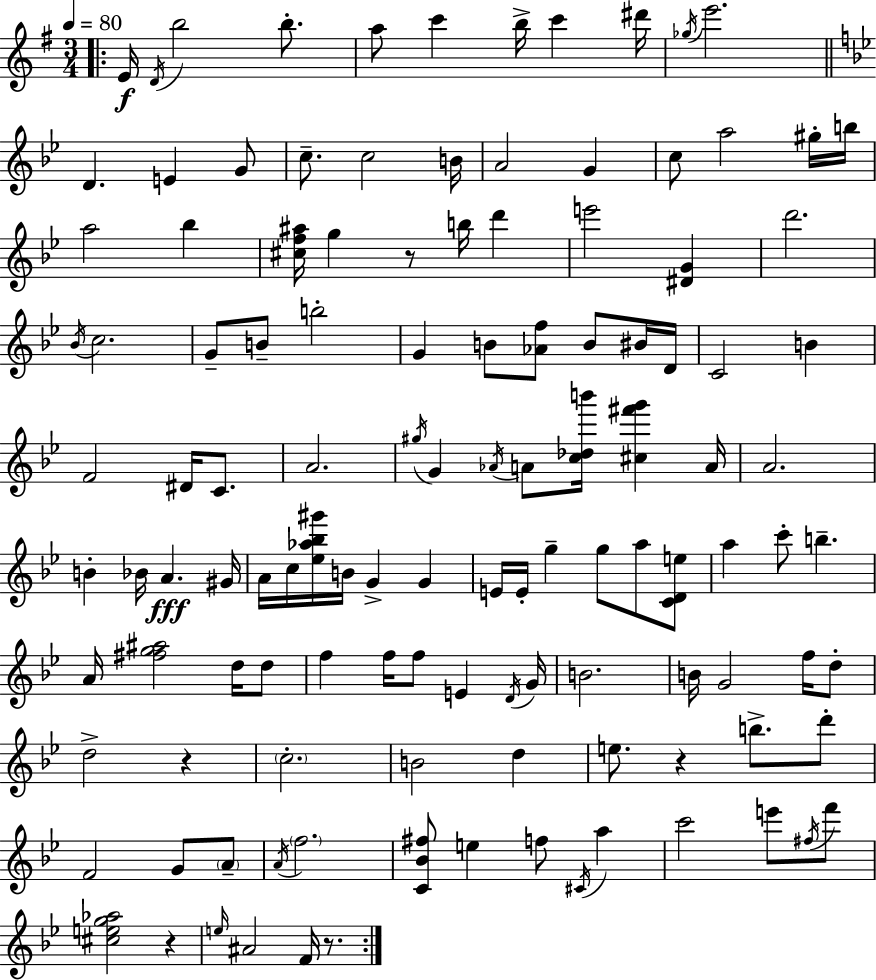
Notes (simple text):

E4/s {D4/s} B5/h B5/e. A5/e C6/q B5/s C6/q D#6/s {Gb5/s} E6/h. D4/q. E4/q G4/e C5/e. C5/h B4/s A4/h G4/q C5/e A5/h G#5/s B5/s A5/h Bb5/q [C#5,F5,A#5]/s G5/q R/e B5/s D6/q E6/h [D#4,G4]/q D6/h. {Bb4/s} C5/h. G4/e B4/e B5/h G4/q B4/e [Ab4,F5]/e B4/e B#4/s D4/s C4/h B4/q F4/h D#4/s C4/e. A4/h. {G#5/s} G4/q {Ab4/s} A4/e [C5,Db5,B6]/s [C#5,F#6,G6]/q A4/s A4/h. B4/q Bb4/s A4/q. G#4/s A4/s C5/s [Eb5,Ab5,Bb5,G#6]/s B4/s G4/q G4/q E4/s E4/s G5/q G5/e A5/e [C4,D4,E5]/e A5/q C6/e B5/q. A4/s [F#5,G5,A#5]/h D5/s D5/e F5/q F5/s F5/e E4/q {D4/s} G4/s B4/h. B4/s G4/h F5/s D5/e D5/h R/q C5/h. B4/h D5/q E5/e. R/q B5/e. D6/e F4/h G4/e A4/e {A4/s} F5/h. [C4,Bb4,F#5]/e E5/q F5/e {C#4/s} A5/q C6/h E6/e {F#5/s} F6/e [C#5,E5,G5,Ab5]/h R/q {E5/s} A#4/h F4/s R/e.